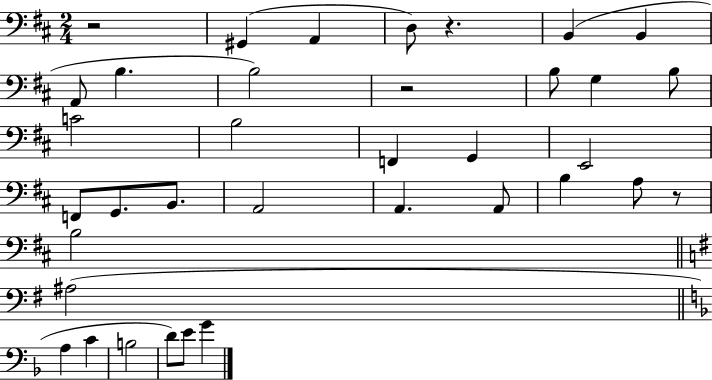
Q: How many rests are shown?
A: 4